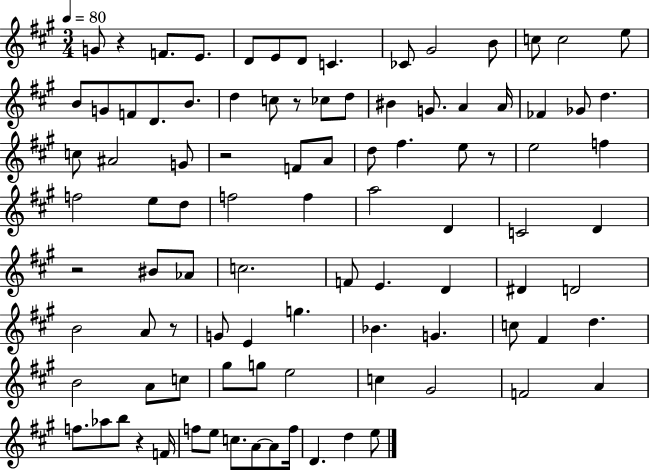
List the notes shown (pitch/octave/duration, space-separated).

G4/e R/q F4/e. E4/e. D4/e E4/e D4/e C4/q. Cb4/e G#4/h B4/e C5/e C5/h E5/e B4/e G4/e F4/e D4/e. B4/e. D5/q C5/e R/e Cb5/e D5/e B#4/q G4/e. A4/q A4/s Fb4/q Gb4/e D5/q. C5/e A#4/h G4/e R/h F4/e A4/e D5/e F#5/q. E5/e R/e E5/h F5/q F5/h E5/e D5/e F5/h F5/q A5/h D4/q C4/h D4/q R/h B#4/e Ab4/e C5/h. F4/e E4/q. D4/q D#4/q D4/h B4/h A4/e R/e G4/e E4/q G5/q. Bb4/q. G4/q. C5/e F#4/q D5/q. B4/h A4/e C5/e G#5/e G5/e E5/h C5/q G#4/h F4/h A4/q F5/e. Ab5/e B5/e R/q F4/s F5/e E5/e C5/e. A4/e A4/e F5/s D4/q. D5/q E5/e